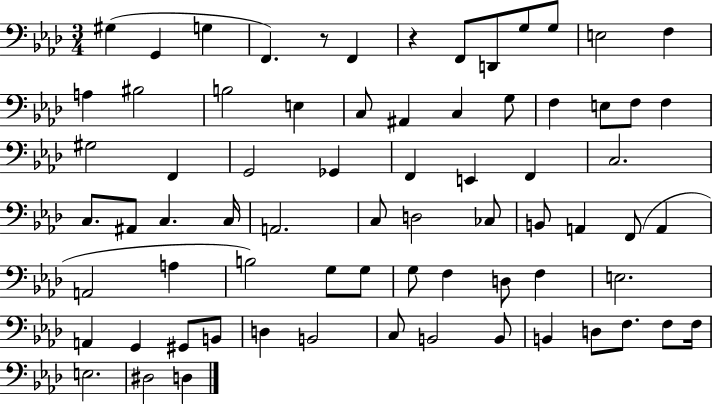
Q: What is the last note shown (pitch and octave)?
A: D3